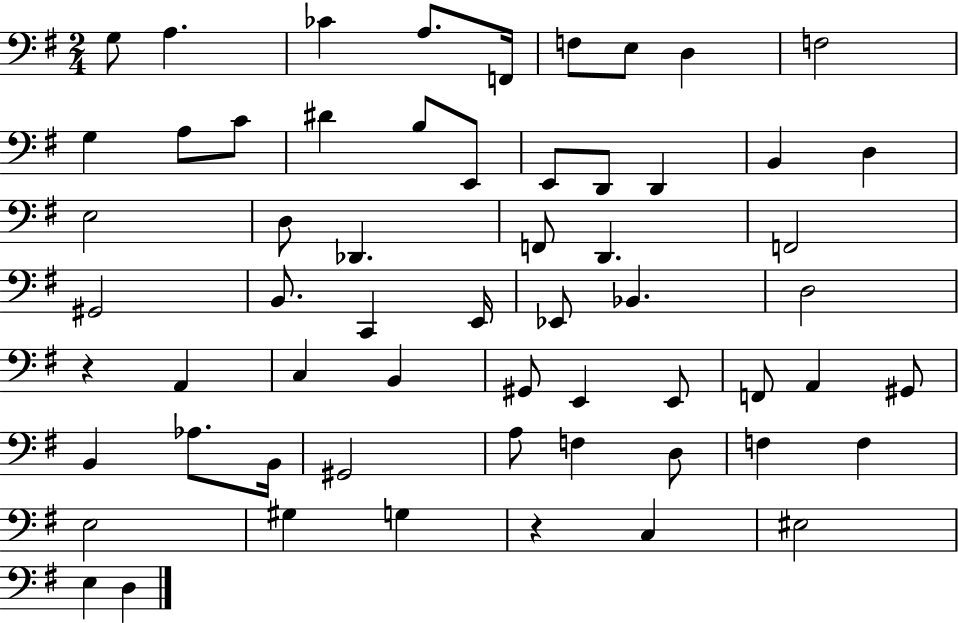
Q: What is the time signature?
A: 2/4